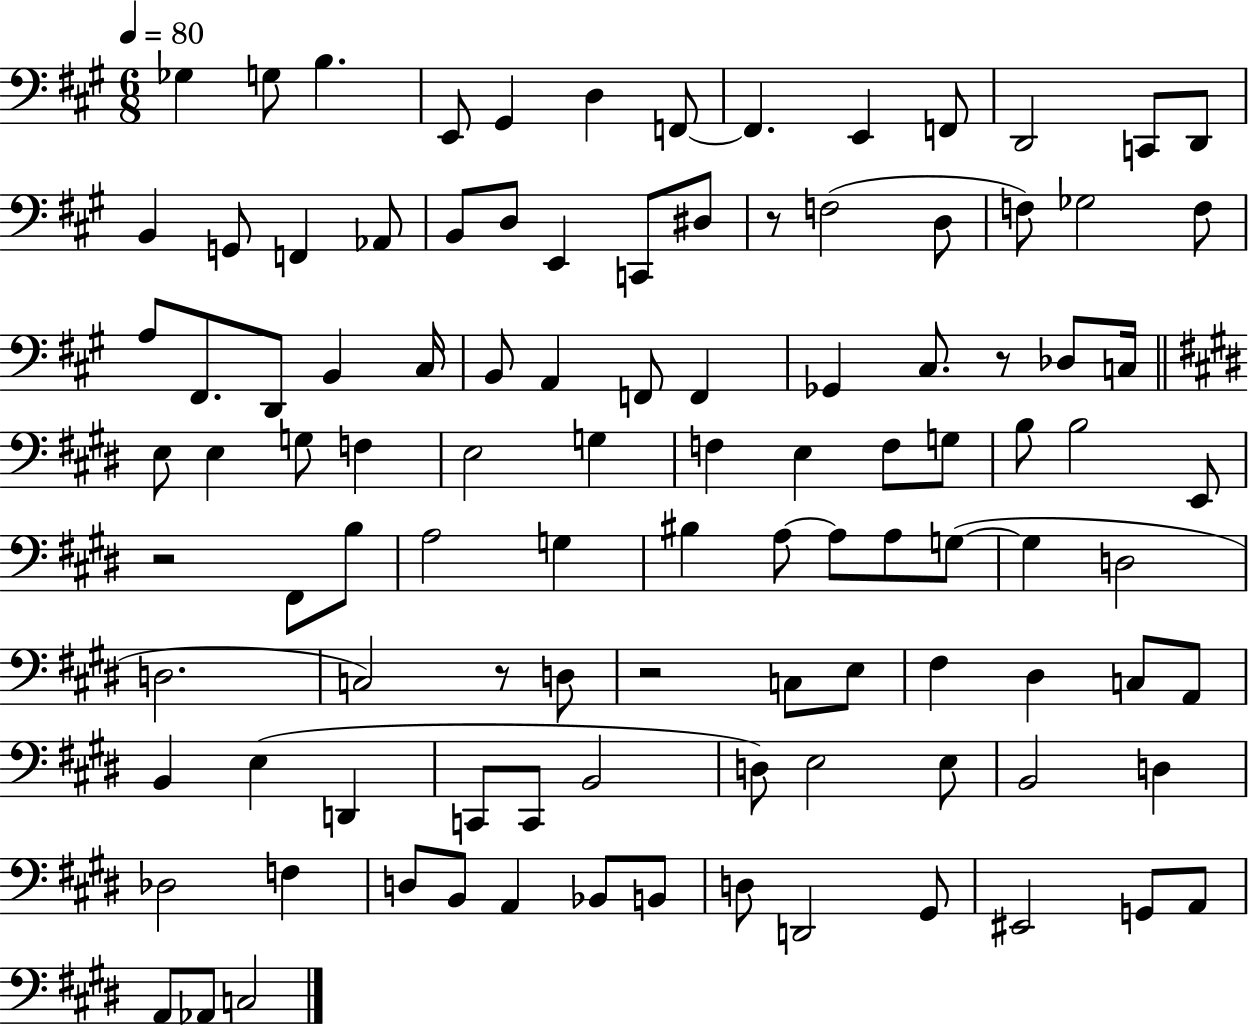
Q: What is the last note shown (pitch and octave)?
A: C3